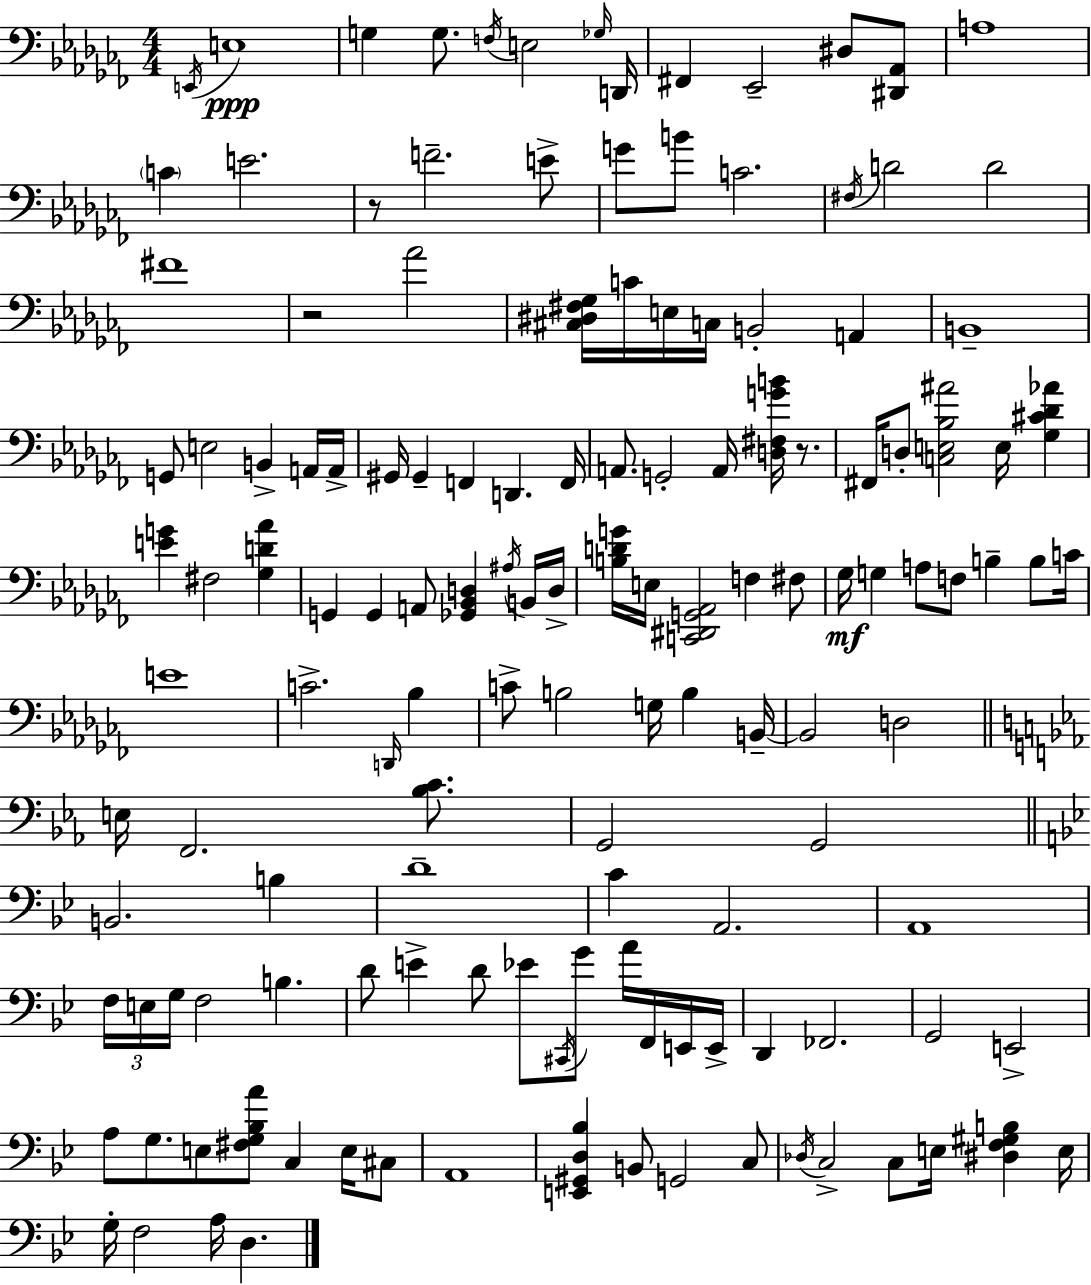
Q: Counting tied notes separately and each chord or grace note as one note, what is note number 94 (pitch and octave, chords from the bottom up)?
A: A2